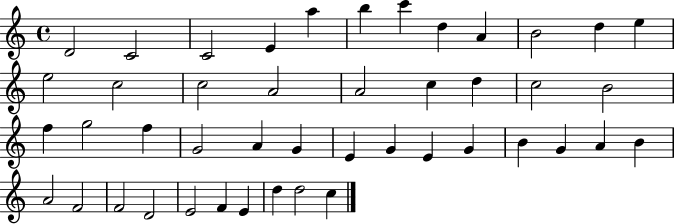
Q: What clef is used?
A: treble